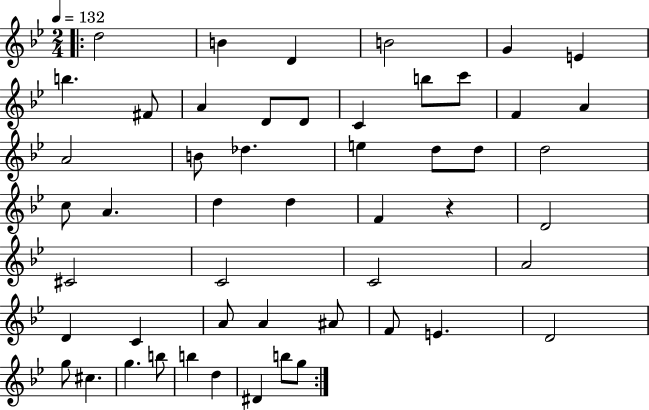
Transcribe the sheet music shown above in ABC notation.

X:1
T:
M:2/4
L:1/8
Q:1/4=132
K:Bb
|: d4 | =B2 D2 | =B4 | G2 =E2 |
=b3 ^F | A2 D D | C2 =b c' | F2 A2 |
A4 | =B _d3 | =e2 d d | d4 |
c A3 | d2 d2 | F2 z2 | D4 |
^C4 | C4 | C4 | A4 |
D2 C2 | A A2 ^A | F =E3 | D4 |
g ^c3 | g3 =b | =b2 d2 | ^D2 =b g :|